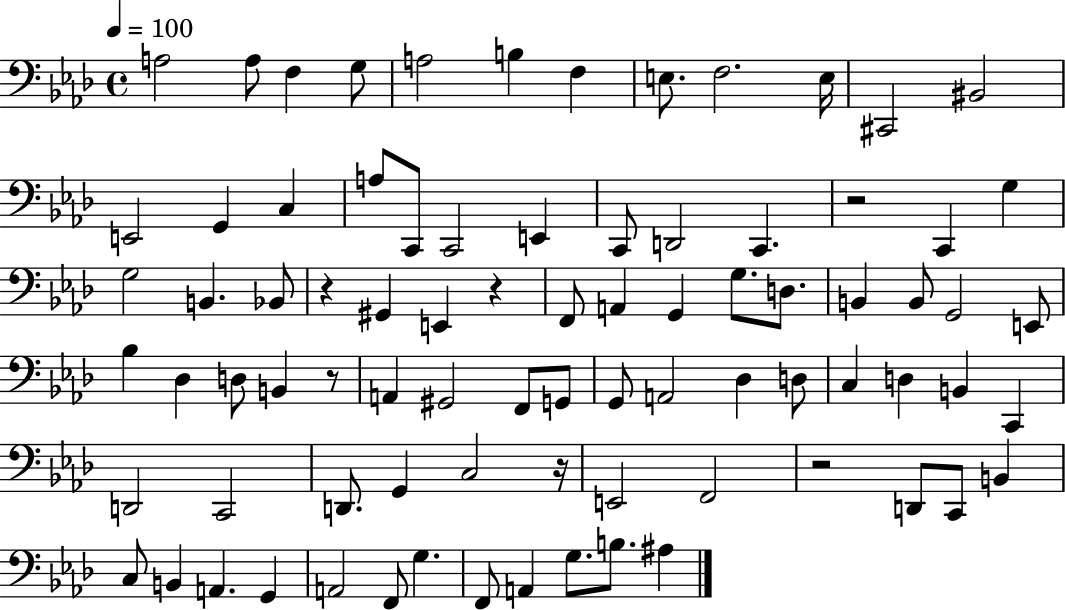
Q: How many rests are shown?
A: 6